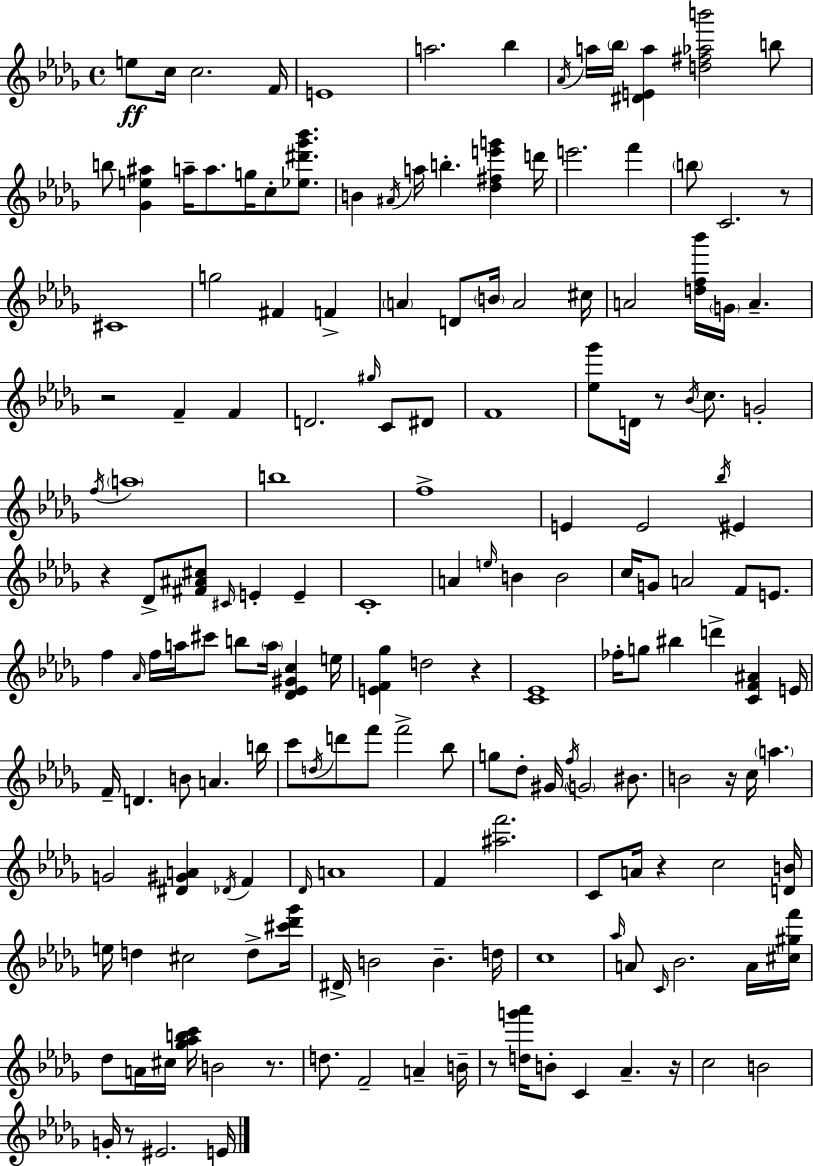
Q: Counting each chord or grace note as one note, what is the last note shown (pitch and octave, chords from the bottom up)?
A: E4